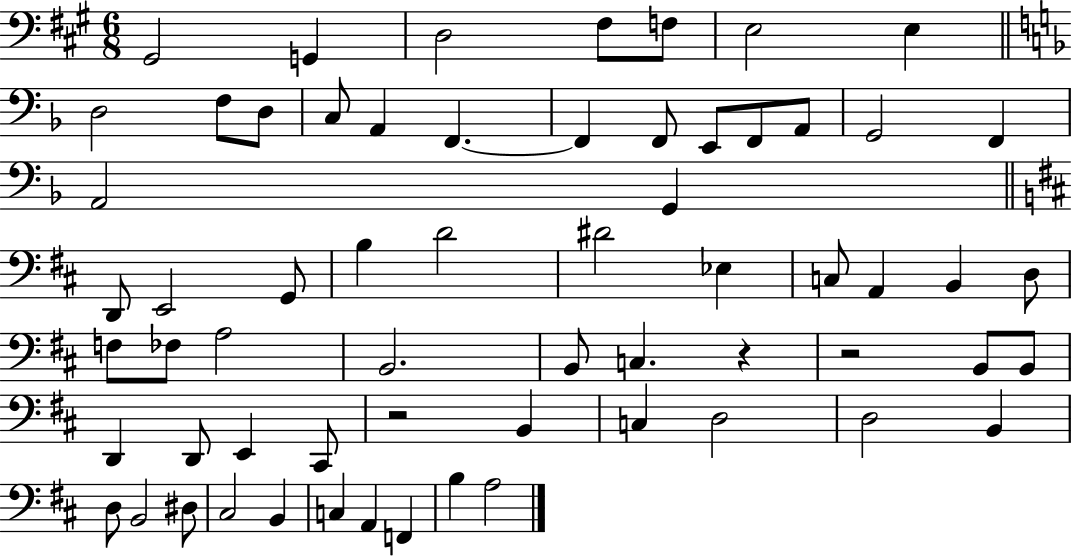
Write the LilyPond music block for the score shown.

{
  \clef bass
  \numericTimeSignature
  \time 6/8
  \key a \major
  gis,2 g,4 | d2 fis8 f8 | e2 e4 | \bar "||" \break \key d \minor d2 f8 d8 | c8 a,4 f,4.~ | f,4 f,8 e,8 f,8 a,8 | g,2 f,4 | \break a,2 g,4 | \bar "||" \break \key d \major d,8 e,2 g,8 | b4 d'2 | dis'2 ees4 | c8 a,4 b,4 d8 | \break f8 fes8 a2 | b,2. | b,8 c4. r4 | r2 b,8 b,8 | \break d,4 d,8 e,4 cis,8 | r2 b,4 | c4 d2 | d2 b,4 | \break d8 b,2 dis8 | cis2 b,4 | c4 a,4 f,4 | b4 a2 | \break \bar "|."
}